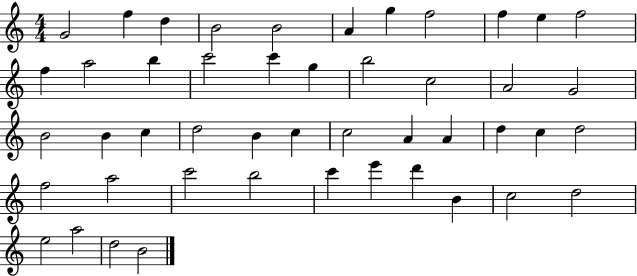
X:1
T:
M:4/4
L:1/8
K:C
G4 f2 d2 | B4 B4 | A2 g2 f4 | f2 e2 f4 |
f2 a4 b2 | c'4 c'2 g2 | b4 c4 | A4 G4 |
B4 B2 c2 | d4 B2 c2 | c4 A2 A2 | d2 c2 d4 |
f4 a4 | c'4 b4 | c'2 e'2 d'2 B2 | c4 d4 |
e4 a4 | d4 B4 |]